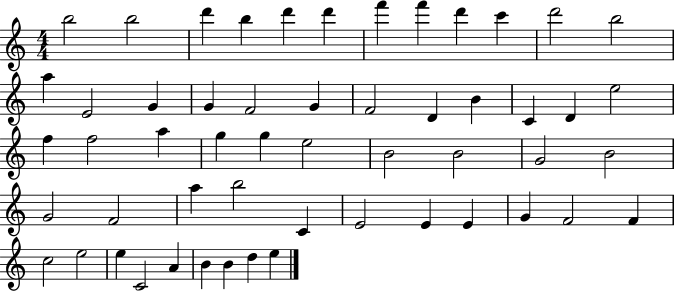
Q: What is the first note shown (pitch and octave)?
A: B5